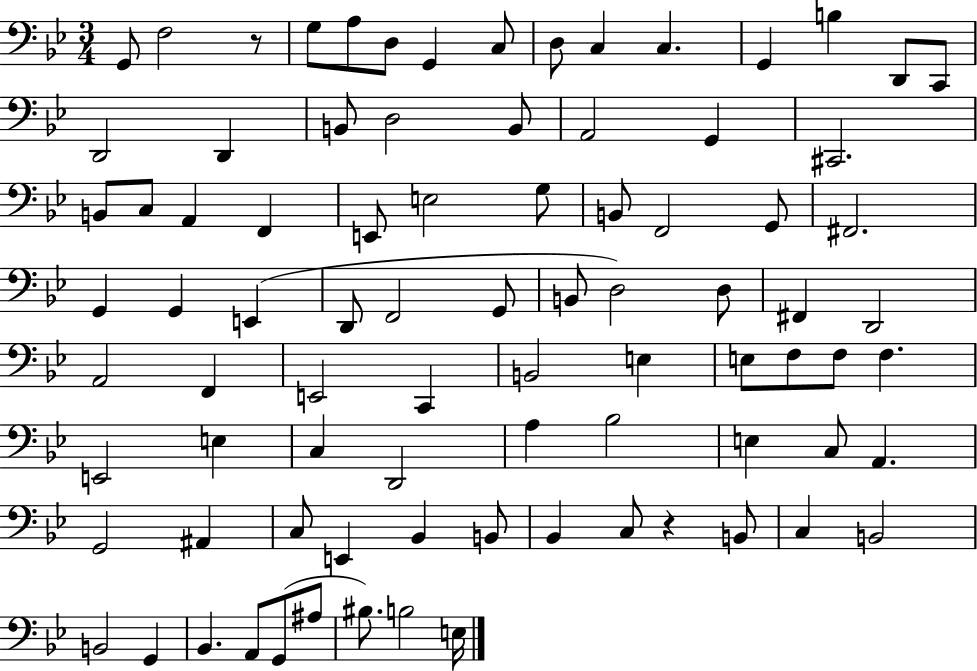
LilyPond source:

{
  \clef bass
  \numericTimeSignature
  \time 3/4
  \key bes \major
  g,8 f2 r8 | g8 a8 d8 g,4 c8 | d8 c4 c4. | g,4 b4 d,8 c,8 | \break d,2 d,4 | b,8 d2 b,8 | a,2 g,4 | cis,2. | \break b,8 c8 a,4 f,4 | e,8 e2 g8 | b,8 f,2 g,8 | fis,2. | \break g,4 g,4 e,4( | d,8 f,2 g,8 | b,8 d2) d8 | fis,4 d,2 | \break a,2 f,4 | e,2 c,4 | b,2 e4 | e8 f8 f8 f4. | \break e,2 e4 | c4 d,2 | a4 bes2 | e4 c8 a,4. | \break g,2 ais,4 | c8 e,4 bes,4 b,8 | bes,4 c8 r4 b,8 | c4 b,2 | \break b,2 g,4 | bes,4. a,8 g,8( ais8 | bis8.) b2 e16 | \bar "|."
}